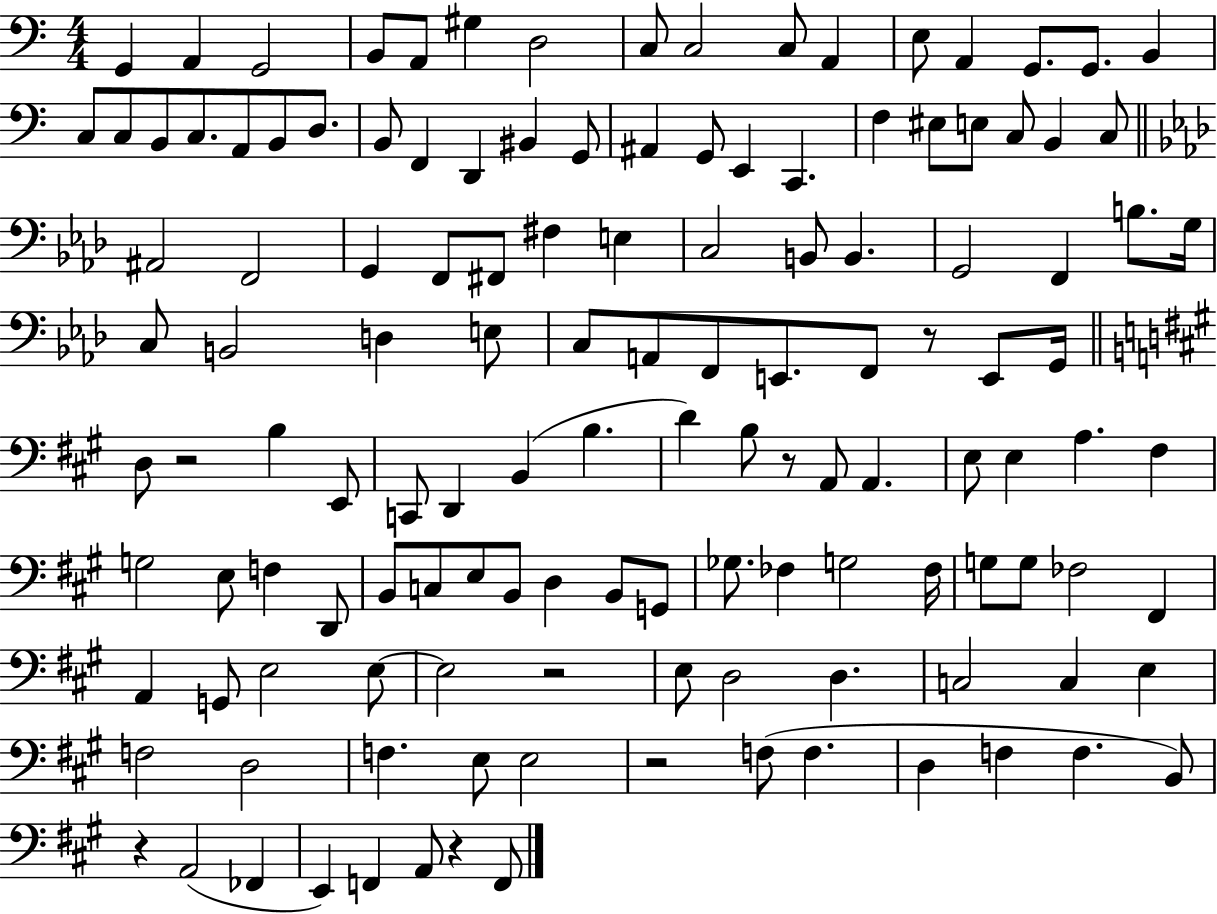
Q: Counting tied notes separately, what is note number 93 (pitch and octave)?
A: Fb3